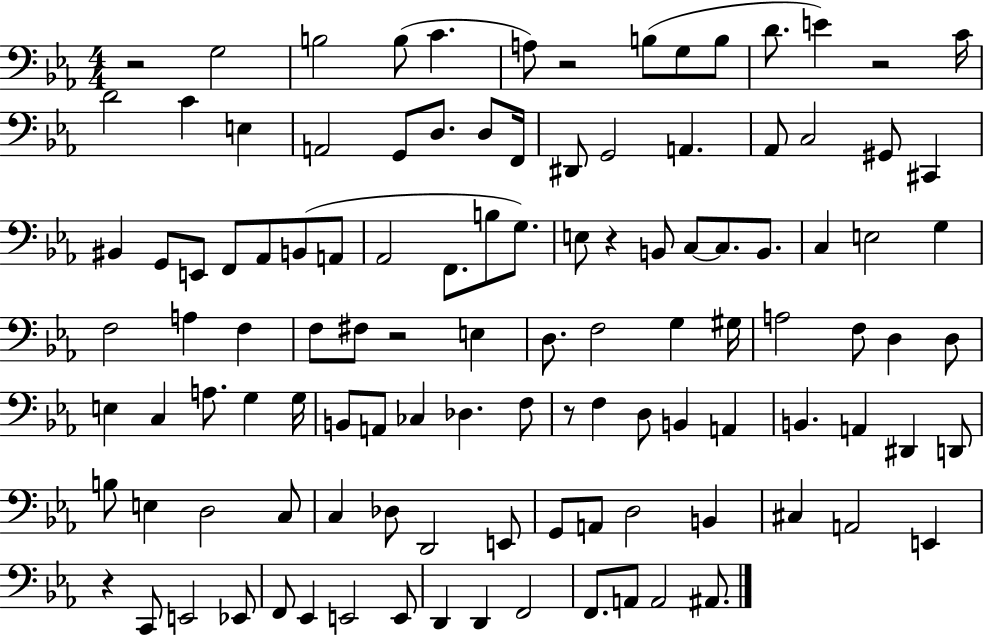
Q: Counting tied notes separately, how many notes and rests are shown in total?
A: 113